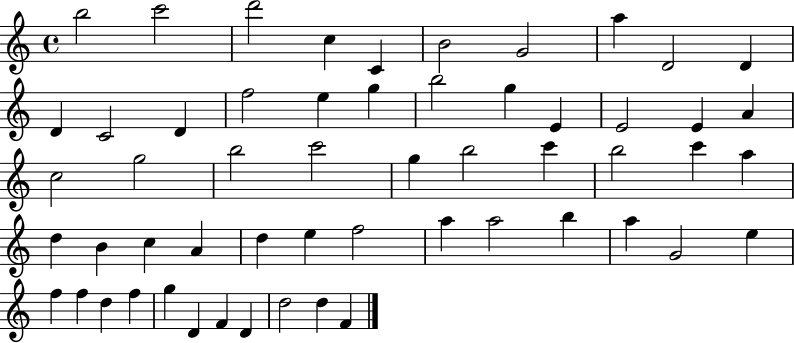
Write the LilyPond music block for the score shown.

{
  \clef treble
  \time 4/4
  \defaultTimeSignature
  \key c \major
  b''2 c'''2 | d'''2 c''4 c'4 | b'2 g'2 | a''4 d'2 d'4 | \break d'4 c'2 d'4 | f''2 e''4 g''4 | b''2 g''4 e'4 | e'2 e'4 a'4 | \break c''2 g''2 | b''2 c'''2 | g''4 b''2 c'''4 | b''2 c'''4 a''4 | \break d''4 b'4 c''4 a'4 | d''4 e''4 f''2 | a''4 a''2 b''4 | a''4 g'2 e''4 | \break f''4 f''4 d''4 f''4 | g''4 d'4 f'4 d'4 | d''2 d''4 f'4 | \bar "|."
}